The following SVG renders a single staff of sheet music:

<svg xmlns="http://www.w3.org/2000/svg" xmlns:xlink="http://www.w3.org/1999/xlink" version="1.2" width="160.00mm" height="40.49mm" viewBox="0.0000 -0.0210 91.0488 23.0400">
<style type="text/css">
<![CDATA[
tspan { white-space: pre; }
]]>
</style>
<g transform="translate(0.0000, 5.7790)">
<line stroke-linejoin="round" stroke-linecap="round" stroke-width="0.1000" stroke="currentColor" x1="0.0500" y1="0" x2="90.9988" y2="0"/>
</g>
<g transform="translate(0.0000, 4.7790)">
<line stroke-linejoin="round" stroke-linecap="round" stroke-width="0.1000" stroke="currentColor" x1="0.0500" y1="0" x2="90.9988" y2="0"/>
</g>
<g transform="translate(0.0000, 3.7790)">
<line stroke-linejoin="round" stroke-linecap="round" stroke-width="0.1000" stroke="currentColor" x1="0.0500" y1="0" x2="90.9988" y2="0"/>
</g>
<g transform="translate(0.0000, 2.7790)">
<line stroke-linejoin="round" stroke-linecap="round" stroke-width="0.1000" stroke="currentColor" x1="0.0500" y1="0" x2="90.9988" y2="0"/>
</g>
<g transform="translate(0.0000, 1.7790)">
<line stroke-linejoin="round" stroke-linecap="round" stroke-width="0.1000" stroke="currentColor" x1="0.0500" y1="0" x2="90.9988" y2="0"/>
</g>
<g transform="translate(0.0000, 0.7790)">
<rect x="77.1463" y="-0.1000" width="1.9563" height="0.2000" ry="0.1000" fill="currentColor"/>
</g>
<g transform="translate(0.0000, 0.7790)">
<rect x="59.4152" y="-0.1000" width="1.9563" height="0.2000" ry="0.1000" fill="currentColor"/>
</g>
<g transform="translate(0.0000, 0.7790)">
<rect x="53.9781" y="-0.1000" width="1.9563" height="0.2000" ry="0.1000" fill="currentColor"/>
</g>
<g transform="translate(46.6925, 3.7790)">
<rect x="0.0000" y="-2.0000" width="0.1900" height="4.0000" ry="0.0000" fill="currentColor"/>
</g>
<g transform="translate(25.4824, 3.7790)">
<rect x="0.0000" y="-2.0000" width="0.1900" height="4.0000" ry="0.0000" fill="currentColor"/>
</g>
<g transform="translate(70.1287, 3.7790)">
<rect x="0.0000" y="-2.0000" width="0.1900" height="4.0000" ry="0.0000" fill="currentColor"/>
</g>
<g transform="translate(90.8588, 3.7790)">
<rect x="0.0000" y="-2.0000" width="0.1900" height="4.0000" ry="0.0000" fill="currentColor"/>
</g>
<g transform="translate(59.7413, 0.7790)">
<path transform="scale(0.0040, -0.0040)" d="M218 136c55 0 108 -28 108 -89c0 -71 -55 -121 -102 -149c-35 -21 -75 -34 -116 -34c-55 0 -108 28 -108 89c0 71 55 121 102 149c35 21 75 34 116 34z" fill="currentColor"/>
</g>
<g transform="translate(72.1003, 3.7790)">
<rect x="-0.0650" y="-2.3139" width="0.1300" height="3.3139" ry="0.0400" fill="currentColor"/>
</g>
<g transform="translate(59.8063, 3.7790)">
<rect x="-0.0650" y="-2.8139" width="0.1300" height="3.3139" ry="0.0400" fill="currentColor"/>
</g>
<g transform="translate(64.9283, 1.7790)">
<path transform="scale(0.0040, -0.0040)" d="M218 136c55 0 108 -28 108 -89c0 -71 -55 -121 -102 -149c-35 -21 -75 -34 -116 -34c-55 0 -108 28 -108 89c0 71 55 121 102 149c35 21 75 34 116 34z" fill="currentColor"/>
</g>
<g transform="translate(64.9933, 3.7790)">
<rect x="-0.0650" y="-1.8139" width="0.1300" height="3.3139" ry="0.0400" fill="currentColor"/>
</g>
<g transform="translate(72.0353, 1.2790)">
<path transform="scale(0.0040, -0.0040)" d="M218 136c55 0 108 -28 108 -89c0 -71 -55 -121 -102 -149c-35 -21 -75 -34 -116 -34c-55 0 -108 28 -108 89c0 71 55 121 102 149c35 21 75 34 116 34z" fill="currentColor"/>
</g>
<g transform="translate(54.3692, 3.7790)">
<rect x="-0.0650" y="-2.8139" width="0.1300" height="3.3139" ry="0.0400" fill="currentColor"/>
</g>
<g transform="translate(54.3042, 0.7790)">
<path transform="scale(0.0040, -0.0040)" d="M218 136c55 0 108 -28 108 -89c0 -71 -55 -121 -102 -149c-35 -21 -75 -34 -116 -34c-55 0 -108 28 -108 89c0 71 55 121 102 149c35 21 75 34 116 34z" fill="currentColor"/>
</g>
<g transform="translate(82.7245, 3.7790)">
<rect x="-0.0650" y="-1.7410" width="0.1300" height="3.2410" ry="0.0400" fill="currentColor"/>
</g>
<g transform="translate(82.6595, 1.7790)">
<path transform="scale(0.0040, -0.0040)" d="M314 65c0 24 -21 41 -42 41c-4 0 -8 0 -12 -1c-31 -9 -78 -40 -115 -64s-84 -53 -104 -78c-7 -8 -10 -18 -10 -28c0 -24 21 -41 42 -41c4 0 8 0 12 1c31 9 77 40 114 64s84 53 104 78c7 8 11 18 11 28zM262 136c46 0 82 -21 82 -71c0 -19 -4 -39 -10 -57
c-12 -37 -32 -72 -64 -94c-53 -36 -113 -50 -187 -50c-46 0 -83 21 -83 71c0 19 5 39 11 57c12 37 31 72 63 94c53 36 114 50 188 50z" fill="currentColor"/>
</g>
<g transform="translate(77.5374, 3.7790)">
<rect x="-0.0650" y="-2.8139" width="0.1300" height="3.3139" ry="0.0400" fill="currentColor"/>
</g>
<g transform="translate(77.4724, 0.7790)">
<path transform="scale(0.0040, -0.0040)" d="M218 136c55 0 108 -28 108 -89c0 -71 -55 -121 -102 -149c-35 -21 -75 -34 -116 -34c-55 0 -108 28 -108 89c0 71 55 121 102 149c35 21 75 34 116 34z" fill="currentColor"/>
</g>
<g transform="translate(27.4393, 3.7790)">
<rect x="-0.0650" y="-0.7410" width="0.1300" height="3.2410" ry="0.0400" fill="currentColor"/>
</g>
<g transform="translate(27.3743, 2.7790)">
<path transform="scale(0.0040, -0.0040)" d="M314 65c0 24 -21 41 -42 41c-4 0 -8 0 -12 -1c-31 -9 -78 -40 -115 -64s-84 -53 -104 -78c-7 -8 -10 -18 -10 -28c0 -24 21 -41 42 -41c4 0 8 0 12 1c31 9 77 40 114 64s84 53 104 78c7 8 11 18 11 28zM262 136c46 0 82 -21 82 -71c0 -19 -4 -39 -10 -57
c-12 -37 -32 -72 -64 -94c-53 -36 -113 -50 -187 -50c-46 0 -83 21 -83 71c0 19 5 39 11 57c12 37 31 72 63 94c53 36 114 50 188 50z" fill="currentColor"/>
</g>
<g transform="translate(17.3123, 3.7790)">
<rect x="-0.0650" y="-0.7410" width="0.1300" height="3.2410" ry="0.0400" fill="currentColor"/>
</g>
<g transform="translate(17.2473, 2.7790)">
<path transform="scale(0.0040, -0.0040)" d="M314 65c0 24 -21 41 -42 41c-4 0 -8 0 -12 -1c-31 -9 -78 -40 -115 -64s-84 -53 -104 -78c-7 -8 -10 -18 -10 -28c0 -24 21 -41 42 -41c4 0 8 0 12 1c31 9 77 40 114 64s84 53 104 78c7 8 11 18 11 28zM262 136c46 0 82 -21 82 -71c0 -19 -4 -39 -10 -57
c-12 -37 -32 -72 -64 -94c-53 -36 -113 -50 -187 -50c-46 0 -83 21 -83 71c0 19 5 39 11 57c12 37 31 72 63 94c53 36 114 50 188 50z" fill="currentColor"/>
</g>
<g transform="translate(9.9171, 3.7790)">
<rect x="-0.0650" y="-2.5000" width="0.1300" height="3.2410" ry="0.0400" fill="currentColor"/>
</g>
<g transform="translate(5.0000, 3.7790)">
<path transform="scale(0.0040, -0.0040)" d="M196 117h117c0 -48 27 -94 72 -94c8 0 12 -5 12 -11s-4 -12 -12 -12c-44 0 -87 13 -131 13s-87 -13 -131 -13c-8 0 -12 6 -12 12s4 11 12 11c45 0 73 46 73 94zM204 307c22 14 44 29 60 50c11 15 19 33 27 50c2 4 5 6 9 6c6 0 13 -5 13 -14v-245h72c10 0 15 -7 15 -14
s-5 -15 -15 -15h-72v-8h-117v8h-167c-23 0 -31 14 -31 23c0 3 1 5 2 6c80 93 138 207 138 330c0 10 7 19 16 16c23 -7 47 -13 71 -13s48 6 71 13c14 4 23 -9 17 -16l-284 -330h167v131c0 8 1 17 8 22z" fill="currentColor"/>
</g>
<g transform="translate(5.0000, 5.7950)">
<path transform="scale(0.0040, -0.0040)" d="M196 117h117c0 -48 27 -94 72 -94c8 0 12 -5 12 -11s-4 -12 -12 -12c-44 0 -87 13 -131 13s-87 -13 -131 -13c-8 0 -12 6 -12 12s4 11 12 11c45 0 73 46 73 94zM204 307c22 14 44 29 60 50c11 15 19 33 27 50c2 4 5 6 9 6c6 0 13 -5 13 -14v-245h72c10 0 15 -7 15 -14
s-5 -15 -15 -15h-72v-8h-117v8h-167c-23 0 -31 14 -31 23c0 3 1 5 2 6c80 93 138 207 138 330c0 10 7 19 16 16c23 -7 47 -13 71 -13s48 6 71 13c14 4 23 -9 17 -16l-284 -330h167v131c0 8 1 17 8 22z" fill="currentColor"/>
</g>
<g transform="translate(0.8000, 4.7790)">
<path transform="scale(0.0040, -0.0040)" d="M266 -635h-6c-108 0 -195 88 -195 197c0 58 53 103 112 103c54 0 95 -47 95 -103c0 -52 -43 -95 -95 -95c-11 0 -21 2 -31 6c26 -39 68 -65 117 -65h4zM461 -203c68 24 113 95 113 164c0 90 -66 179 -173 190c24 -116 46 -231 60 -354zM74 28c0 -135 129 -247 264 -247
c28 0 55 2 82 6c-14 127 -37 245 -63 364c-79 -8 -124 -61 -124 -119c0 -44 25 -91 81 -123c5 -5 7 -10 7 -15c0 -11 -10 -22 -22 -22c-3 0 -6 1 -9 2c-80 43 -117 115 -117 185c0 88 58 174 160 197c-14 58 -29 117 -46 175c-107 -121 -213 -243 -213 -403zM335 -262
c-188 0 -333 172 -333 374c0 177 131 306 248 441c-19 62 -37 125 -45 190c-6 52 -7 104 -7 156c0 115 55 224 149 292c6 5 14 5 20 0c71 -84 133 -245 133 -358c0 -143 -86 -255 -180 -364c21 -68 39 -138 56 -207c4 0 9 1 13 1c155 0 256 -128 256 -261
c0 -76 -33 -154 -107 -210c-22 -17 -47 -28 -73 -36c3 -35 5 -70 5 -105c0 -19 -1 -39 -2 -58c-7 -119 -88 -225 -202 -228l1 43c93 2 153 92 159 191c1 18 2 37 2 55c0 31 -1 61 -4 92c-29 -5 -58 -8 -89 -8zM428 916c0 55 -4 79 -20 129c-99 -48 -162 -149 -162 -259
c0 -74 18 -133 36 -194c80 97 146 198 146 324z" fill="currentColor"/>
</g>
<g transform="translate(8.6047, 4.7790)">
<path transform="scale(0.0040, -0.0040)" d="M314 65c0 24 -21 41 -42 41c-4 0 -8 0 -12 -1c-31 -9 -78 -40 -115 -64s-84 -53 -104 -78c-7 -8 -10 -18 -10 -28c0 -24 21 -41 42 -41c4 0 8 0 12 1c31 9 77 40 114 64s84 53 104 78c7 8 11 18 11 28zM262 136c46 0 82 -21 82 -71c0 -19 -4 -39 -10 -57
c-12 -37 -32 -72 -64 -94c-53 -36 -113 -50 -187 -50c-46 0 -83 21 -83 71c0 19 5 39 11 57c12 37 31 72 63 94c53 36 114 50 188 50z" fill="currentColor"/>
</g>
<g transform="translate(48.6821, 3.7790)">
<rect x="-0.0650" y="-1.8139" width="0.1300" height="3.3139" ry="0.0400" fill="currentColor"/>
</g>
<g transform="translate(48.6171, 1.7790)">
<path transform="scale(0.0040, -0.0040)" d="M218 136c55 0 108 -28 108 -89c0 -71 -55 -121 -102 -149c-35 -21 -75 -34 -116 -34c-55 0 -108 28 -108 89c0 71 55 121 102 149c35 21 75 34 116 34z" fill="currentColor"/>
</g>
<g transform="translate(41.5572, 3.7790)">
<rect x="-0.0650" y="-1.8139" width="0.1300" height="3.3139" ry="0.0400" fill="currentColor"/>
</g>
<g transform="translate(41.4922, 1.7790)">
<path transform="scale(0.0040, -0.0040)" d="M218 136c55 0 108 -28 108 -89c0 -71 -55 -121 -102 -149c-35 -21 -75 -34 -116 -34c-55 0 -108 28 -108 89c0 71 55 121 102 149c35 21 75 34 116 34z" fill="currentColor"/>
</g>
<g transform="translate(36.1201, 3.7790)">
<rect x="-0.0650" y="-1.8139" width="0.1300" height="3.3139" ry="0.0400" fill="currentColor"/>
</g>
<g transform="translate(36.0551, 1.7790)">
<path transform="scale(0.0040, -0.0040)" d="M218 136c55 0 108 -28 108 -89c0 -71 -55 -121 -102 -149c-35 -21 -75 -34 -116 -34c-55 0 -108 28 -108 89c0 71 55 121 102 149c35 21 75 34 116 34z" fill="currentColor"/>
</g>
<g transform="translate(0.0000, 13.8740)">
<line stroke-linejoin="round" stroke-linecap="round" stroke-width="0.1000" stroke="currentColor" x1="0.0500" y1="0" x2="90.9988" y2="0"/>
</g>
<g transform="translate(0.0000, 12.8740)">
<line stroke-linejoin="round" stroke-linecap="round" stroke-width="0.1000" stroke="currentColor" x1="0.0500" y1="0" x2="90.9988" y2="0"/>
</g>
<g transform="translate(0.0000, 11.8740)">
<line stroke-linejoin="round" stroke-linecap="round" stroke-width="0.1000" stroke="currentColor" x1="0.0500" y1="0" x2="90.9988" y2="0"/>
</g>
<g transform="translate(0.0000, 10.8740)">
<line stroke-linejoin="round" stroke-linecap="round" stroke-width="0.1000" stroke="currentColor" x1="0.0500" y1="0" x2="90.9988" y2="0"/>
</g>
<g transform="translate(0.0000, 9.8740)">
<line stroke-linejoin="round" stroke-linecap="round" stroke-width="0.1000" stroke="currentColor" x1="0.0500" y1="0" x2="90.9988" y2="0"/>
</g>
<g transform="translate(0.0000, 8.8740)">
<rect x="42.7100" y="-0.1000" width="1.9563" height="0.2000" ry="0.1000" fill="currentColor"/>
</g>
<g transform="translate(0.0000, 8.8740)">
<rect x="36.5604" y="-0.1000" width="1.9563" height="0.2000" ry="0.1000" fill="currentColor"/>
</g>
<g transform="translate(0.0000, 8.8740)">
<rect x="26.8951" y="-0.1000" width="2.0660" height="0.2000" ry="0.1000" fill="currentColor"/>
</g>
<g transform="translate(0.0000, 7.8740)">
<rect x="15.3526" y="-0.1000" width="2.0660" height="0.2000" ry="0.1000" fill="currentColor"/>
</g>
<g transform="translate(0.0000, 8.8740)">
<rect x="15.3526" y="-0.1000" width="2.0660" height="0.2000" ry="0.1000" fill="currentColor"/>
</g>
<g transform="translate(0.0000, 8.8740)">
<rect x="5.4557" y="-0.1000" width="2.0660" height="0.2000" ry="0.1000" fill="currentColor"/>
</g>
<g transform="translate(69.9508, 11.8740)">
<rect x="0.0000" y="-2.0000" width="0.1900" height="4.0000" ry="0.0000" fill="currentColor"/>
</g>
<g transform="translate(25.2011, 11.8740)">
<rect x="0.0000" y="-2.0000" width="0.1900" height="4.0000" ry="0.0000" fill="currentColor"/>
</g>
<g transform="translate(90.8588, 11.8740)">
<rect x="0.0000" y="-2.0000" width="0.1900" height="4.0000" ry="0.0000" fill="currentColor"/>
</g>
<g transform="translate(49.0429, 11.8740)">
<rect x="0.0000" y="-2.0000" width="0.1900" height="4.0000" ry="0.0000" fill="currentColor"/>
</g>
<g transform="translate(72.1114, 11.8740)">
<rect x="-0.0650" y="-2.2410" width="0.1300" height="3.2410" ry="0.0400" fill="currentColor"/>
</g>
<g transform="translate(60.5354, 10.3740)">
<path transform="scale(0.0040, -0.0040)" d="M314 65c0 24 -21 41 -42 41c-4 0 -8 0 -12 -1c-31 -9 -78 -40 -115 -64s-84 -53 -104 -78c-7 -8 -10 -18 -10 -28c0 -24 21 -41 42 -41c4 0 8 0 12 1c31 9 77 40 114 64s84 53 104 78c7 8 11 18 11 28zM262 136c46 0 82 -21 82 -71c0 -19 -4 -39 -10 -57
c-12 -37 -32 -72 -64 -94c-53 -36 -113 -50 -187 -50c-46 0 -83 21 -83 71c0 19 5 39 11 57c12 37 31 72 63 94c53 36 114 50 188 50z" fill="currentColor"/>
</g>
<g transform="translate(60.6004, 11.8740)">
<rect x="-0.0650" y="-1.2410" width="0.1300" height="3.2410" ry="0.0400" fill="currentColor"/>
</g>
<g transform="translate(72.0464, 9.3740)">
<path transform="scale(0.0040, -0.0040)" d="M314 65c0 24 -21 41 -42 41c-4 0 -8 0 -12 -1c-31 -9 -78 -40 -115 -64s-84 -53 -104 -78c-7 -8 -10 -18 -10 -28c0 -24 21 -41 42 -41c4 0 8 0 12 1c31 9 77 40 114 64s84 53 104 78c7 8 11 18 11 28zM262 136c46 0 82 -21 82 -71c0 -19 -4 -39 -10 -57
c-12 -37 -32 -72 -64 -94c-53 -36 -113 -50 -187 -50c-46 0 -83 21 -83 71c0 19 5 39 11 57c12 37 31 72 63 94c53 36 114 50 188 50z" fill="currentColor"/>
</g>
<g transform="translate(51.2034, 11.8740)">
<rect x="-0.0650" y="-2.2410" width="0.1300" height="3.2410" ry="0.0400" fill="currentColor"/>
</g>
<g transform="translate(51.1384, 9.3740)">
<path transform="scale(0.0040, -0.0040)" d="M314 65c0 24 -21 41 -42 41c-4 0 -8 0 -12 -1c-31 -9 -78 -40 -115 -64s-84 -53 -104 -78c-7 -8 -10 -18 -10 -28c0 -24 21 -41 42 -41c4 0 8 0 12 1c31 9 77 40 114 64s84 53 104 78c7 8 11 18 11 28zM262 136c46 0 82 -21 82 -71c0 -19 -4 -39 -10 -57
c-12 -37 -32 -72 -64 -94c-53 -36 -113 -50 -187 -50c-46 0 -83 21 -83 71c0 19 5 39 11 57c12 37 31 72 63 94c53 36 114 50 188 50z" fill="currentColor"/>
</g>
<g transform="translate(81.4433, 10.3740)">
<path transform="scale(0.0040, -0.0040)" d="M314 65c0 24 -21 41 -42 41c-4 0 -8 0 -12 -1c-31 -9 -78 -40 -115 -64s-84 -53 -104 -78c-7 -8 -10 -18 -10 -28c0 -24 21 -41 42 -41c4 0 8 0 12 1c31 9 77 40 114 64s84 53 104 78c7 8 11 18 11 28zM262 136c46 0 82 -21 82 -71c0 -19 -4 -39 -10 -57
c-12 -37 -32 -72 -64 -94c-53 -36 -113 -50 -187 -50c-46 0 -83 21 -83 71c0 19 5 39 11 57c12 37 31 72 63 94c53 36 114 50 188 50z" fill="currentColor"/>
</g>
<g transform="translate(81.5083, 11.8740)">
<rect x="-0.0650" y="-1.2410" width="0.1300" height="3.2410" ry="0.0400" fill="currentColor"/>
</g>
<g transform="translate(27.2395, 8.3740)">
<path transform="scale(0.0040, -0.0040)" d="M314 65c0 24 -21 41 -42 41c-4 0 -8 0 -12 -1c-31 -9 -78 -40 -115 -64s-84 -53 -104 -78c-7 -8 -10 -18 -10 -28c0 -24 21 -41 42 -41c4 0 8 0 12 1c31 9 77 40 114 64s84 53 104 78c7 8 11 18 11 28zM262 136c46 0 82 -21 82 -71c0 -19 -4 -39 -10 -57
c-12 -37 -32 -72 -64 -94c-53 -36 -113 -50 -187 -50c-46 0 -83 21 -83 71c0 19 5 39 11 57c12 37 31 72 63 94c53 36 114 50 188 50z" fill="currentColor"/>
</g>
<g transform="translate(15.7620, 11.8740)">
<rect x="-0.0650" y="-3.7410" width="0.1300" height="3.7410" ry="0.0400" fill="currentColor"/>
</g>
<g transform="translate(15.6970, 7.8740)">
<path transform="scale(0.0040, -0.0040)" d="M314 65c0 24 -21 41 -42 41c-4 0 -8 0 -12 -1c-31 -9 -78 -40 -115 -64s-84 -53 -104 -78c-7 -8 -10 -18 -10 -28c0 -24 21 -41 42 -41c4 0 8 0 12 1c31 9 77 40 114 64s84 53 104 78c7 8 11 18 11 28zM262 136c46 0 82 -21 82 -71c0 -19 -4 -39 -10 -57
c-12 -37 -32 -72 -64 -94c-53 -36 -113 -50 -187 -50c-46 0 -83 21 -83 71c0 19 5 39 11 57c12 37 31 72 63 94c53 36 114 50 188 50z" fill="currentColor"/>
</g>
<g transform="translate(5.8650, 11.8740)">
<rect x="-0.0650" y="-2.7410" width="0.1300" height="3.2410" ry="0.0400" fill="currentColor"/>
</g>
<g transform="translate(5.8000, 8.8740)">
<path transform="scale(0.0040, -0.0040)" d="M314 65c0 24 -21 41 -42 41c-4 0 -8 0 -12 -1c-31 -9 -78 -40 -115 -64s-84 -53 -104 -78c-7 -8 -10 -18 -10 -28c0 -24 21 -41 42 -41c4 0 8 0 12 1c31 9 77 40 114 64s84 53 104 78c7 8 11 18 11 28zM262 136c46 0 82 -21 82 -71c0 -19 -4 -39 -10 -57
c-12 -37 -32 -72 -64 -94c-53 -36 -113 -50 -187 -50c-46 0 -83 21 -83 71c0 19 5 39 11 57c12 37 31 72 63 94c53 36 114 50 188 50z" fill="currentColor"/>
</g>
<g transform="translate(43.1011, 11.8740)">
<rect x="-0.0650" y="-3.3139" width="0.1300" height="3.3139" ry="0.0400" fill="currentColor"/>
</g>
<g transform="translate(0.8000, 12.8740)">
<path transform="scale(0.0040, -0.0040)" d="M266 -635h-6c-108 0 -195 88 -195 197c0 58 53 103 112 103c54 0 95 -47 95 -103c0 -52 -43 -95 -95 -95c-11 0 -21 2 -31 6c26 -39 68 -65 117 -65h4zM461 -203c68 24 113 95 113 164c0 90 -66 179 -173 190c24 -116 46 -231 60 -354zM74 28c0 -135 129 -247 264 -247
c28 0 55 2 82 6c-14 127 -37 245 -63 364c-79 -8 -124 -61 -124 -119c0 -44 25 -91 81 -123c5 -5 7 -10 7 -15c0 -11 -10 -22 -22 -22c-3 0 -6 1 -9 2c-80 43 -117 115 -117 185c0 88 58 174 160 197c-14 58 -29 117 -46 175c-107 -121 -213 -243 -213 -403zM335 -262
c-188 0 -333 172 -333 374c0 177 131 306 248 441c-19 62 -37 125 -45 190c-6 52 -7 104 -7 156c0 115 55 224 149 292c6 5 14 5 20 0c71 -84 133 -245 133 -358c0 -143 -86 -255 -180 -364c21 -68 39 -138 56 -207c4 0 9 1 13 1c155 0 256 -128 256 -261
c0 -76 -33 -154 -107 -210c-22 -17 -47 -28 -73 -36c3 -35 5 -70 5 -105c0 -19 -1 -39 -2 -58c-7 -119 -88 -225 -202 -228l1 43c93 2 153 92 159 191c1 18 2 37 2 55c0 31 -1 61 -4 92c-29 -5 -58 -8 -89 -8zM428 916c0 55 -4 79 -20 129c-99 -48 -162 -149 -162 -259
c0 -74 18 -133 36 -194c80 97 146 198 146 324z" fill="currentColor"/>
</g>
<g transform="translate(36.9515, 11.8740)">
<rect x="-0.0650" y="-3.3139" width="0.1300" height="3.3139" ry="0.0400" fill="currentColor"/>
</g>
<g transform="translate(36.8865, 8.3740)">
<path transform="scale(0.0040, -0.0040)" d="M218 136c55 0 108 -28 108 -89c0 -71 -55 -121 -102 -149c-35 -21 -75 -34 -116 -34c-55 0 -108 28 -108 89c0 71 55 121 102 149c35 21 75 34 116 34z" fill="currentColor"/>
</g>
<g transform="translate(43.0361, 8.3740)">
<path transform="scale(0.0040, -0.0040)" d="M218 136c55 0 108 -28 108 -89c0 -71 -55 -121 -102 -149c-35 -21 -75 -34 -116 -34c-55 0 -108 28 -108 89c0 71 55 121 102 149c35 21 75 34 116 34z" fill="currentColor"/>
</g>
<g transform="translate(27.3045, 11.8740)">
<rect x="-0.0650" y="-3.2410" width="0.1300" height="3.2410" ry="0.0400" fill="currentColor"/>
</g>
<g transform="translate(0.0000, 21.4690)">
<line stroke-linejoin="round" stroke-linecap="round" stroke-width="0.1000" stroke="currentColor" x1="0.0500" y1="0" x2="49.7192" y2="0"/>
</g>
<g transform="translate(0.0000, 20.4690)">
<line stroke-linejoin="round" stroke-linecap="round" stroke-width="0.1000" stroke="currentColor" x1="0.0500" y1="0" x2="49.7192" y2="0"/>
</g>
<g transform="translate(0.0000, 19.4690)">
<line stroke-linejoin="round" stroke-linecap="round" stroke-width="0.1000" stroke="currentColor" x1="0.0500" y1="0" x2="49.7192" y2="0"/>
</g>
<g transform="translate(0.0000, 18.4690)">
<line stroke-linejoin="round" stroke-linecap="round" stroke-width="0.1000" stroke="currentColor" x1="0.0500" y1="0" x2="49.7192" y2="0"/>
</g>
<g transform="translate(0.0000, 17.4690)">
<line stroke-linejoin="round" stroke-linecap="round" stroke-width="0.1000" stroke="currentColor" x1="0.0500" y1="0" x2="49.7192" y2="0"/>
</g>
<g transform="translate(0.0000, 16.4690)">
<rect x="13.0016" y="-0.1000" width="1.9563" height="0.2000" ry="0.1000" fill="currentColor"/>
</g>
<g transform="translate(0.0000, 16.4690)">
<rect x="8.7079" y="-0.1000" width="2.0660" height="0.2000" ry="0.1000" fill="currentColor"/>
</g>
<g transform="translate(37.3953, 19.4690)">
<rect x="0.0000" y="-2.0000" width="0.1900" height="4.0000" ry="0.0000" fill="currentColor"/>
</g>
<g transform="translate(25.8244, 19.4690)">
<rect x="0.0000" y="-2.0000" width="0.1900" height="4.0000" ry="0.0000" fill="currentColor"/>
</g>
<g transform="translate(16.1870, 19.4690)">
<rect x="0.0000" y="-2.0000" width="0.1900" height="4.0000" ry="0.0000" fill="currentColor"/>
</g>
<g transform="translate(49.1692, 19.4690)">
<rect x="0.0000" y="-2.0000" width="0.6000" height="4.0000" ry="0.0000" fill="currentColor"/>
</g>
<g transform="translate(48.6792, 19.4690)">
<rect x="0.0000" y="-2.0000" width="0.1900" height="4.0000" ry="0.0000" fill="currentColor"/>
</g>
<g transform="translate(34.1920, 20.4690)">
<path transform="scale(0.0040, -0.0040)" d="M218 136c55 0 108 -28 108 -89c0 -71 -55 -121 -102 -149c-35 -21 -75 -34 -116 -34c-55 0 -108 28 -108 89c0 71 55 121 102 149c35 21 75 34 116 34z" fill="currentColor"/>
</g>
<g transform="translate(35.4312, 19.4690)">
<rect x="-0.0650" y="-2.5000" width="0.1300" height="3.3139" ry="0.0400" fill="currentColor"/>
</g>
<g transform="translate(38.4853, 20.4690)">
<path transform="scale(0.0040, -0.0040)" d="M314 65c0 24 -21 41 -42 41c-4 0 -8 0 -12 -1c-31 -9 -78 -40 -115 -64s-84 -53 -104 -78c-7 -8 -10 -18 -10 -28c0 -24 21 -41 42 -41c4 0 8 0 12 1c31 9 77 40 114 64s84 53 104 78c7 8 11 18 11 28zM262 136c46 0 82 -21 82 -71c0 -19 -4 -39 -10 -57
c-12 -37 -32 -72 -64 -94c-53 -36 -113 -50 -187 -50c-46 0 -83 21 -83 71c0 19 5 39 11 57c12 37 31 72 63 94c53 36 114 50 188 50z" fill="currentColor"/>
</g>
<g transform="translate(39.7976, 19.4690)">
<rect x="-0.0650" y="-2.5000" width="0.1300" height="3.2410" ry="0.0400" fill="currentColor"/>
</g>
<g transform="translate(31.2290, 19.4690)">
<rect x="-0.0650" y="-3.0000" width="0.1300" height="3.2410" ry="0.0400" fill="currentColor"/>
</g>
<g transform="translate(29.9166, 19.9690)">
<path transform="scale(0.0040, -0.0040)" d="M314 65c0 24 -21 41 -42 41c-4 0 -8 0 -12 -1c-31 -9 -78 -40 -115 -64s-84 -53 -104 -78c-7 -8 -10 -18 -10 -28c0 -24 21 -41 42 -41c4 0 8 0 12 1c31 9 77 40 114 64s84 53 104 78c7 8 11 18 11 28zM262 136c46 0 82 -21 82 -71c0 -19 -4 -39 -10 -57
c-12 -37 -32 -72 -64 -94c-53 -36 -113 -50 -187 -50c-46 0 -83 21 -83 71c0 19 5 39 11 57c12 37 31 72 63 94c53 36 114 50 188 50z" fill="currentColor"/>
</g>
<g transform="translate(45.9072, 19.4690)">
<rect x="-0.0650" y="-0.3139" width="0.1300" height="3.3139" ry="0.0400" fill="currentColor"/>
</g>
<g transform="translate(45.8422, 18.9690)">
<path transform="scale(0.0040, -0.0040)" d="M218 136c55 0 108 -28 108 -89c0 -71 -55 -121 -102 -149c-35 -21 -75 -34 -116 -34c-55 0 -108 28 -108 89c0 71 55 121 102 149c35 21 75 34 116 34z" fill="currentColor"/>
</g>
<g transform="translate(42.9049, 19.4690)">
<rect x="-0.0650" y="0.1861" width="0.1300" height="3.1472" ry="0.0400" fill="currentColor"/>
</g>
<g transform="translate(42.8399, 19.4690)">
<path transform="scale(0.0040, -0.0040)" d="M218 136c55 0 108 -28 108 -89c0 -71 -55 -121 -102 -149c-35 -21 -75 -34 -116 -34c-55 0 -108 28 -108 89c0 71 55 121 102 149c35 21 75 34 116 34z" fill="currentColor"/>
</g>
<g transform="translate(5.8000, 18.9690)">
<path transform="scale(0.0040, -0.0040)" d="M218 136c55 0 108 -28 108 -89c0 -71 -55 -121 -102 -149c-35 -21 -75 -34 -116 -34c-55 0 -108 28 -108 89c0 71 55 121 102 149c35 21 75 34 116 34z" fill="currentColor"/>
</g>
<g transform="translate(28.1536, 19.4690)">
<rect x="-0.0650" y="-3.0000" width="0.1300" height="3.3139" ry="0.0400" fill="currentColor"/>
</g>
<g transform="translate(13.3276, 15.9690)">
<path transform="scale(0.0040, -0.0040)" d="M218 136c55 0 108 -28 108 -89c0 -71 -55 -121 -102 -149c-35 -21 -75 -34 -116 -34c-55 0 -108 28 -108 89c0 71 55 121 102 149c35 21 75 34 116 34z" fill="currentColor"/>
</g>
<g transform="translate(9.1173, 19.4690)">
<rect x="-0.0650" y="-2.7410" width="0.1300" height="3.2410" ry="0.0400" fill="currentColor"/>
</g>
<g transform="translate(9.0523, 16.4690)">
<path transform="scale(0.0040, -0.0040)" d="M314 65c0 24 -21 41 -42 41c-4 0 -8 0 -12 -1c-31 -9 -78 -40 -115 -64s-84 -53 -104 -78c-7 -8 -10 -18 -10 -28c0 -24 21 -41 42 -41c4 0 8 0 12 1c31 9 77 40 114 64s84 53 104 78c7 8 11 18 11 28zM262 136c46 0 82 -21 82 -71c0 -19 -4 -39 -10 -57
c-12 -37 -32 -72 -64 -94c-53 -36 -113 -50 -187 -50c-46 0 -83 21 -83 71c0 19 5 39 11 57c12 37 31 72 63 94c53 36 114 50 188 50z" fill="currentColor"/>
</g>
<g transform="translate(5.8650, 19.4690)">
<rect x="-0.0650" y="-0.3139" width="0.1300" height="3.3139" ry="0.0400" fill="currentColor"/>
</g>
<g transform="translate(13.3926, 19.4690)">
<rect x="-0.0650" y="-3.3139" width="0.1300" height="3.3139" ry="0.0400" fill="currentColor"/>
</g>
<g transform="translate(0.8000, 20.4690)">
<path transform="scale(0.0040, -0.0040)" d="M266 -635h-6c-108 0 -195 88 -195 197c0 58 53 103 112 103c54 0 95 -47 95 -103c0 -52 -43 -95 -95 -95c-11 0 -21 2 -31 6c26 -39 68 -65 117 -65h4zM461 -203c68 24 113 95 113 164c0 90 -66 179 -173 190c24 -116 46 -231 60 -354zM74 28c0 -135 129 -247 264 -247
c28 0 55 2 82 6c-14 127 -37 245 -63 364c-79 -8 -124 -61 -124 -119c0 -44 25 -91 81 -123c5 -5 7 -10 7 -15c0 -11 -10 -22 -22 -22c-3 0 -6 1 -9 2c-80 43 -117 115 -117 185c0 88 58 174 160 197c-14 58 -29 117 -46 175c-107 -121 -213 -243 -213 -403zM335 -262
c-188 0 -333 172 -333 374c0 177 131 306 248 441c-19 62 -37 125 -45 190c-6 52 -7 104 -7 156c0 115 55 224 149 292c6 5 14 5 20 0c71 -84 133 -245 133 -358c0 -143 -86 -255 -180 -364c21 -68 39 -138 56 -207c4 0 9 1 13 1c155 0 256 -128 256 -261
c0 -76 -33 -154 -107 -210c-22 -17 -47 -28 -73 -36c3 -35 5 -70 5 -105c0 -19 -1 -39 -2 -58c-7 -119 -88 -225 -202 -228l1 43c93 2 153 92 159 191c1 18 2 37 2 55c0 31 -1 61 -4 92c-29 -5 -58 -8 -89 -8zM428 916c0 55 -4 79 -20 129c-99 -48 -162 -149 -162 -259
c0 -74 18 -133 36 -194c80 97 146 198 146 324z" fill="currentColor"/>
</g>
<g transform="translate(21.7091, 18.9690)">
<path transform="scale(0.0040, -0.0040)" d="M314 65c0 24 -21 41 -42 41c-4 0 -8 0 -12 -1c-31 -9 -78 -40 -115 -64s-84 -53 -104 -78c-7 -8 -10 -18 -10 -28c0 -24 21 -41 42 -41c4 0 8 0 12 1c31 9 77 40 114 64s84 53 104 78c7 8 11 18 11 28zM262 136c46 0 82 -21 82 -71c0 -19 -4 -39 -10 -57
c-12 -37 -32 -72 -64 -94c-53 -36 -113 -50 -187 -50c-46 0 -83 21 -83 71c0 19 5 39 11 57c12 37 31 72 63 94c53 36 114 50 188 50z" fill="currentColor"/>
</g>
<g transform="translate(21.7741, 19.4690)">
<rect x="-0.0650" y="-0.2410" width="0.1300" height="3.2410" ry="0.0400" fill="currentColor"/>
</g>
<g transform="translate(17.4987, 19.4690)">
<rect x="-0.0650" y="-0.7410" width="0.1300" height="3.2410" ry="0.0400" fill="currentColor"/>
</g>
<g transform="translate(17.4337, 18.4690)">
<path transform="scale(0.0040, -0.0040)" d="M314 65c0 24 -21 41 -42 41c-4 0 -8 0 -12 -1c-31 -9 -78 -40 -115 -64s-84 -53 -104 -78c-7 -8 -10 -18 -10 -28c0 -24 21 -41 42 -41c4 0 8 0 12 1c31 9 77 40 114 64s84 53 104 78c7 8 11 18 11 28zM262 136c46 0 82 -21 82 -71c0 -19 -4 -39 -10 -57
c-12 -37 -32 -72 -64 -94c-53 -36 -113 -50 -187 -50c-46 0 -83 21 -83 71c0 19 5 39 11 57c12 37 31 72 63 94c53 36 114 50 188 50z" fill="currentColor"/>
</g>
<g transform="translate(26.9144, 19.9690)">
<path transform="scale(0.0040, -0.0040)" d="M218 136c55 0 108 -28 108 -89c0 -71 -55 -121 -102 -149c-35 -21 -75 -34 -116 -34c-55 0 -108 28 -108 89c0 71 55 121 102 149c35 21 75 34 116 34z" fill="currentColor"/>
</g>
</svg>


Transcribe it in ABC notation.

X:1
T:
M:4/4
L:1/8
K:C
G4 d4 | d4 f2 f2 | f2 a2 a2 f2 | g2 a2 f4 |
a4 c'4 | b4 b2 b2 | g4 e4 | g4 e4 |
c2 a4 b2 | d4 c4 | A2 A4 G2 | G4 B2 c2 |]